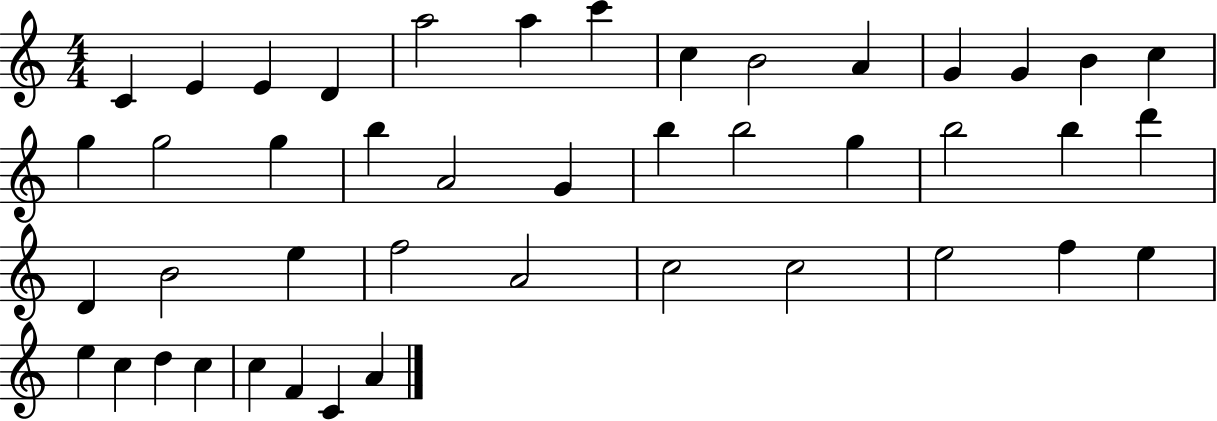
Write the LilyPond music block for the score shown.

{
  \clef treble
  \numericTimeSignature
  \time 4/4
  \key c \major
  c'4 e'4 e'4 d'4 | a''2 a''4 c'''4 | c''4 b'2 a'4 | g'4 g'4 b'4 c''4 | \break g''4 g''2 g''4 | b''4 a'2 g'4 | b''4 b''2 g''4 | b''2 b''4 d'''4 | \break d'4 b'2 e''4 | f''2 a'2 | c''2 c''2 | e''2 f''4 e''4 | \break e''4 c''4 d''4 c''4 | c''4 f'4 c'4 a'4 | \bar "|."
}